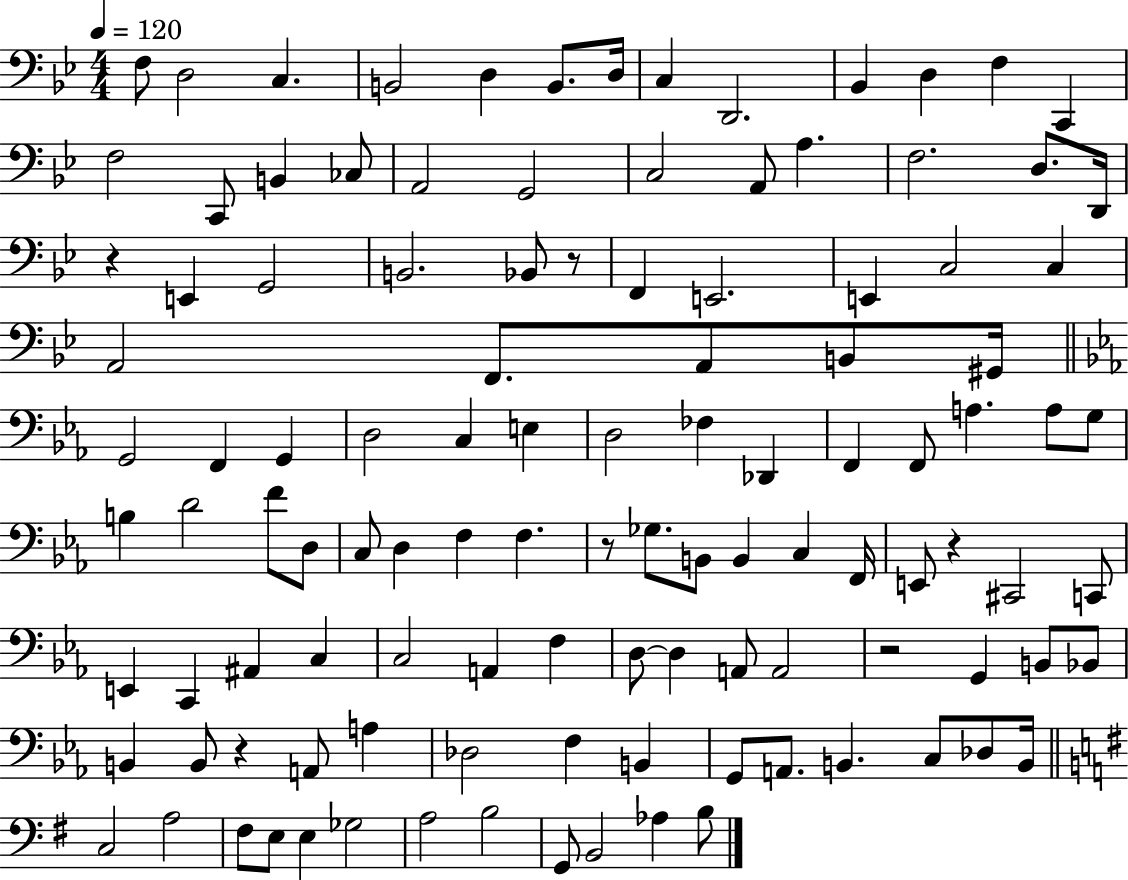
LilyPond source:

{
  \clef bass
  \numericTimeSignature
  \time 4/4
  \key bes \major
  \tempo 4 = 120
  f8 d2 c4. | b,2 d4 b,8. d16 | c4 d,2. | bes,4 d4 f4 c,4 | \break f2 c,8 b,4 ces8 | a,2 g,2 | c2 a,8 a4. | f2. d8. d,16 | \break r4 e,4 g,2 | b,2. bes,8 r8 | f,4 e,2. | e,4 c2 c4 | \break a,2 f,8. a,8 b,8 gis,16 | \bar "||" \break \key ees \major g,2 f,4 g,4 | d2 c4 e4 | d2 fes4 des,4 | f,4 f,8 a4. a8 g8 | \break b4 d'2 f'8 d8 | c8 d4 f4 f4. | r8 ges8. b,8 b,4 c4 f,16 | e,8 r4 cis,2 c,8 | \break e,4 c,4 ais,4 c4 | c2 a,4 f4 | d8~ d4 a,8 a,2 | r2 g,4 b,8 bes,8 | \break b,4 b,8 r4 a,8 a4 | des2 f4 b,4 | g,8 a,8. b,4. c8 des8 b,16 | \bar "||" \break \key g \major c2 a2 | fis8 e8 e4 ges2 | a2 b2 | g,8 b,2 aes4 b8 | \break \bar "|."
}